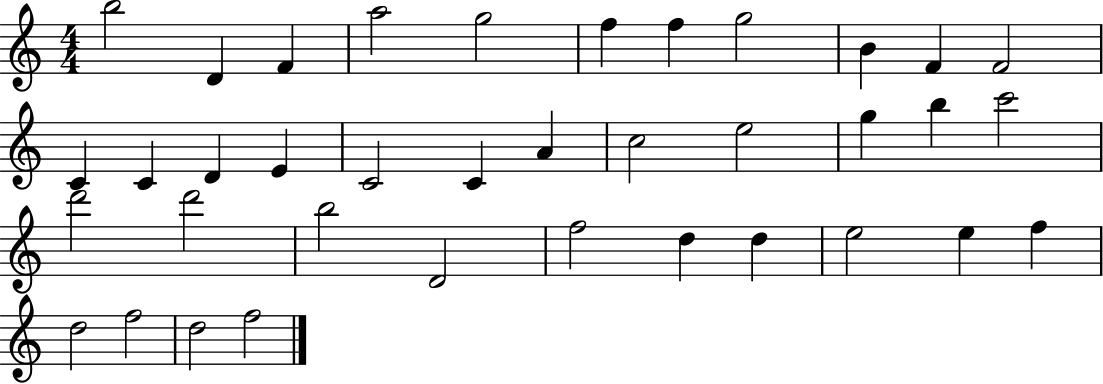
{
  \clef treble
  \numericTimeSignature
  \time 4/4
  \key c \major
  b''2 d'4 f'4 | a''2 g''2 | f''4 f''4 g''2 | b'4 f'4 f'2 | \break c'4 c'4 d'4 e'4 | c'2 c'4 a'4 | c''2 e''2 | g''4 b''4 c'''2 | \break d'''2 d'''2 | b''2 d'2 | f''2 d''4 d''4 | e''2 e''4 f''4 | \break d''2 f''2 | d''2 f''2 | \bar "|."
}